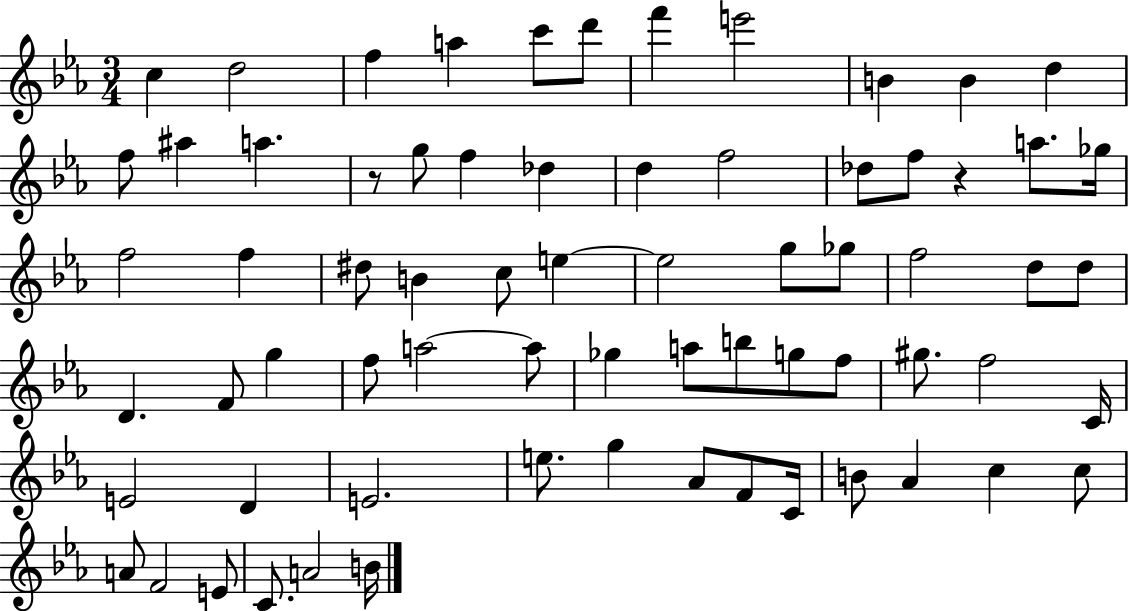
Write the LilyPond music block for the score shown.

{
  \clef treble
  \numericTimeSignature
  \time 3/4
  \key ees \major
  c''4 d''2 | f''4 a''4 c'''8 d'''8 | f'''4 e'''2 | b'4 b'4 d''4 | \break f''8 ais''4 a''4. | r8 g''8 f''4 des''4 | d''4 f''2 | des''8 f''8 r4 a''8. ges''16 | \break f''2 f''4 | dis''8 b'4 c''8 e''4~ | e''2 g''8 ges''8 | f''2 d''8 d''8 | \break d'4. f'8 g''4 | f''8 a''2~ a''8 | ges''4 a''8 b''8 g''8 f''8 | gis''8. f''2 c'16 | \break e'2 d'4 | e'2. | e''8. g''4 aes'8 f'8 c'16 | b'8 aes'4 c''4 c''8 | \break a'8 f'2 e'8 | c'8. a'2 b'16 | \bar "|."
}